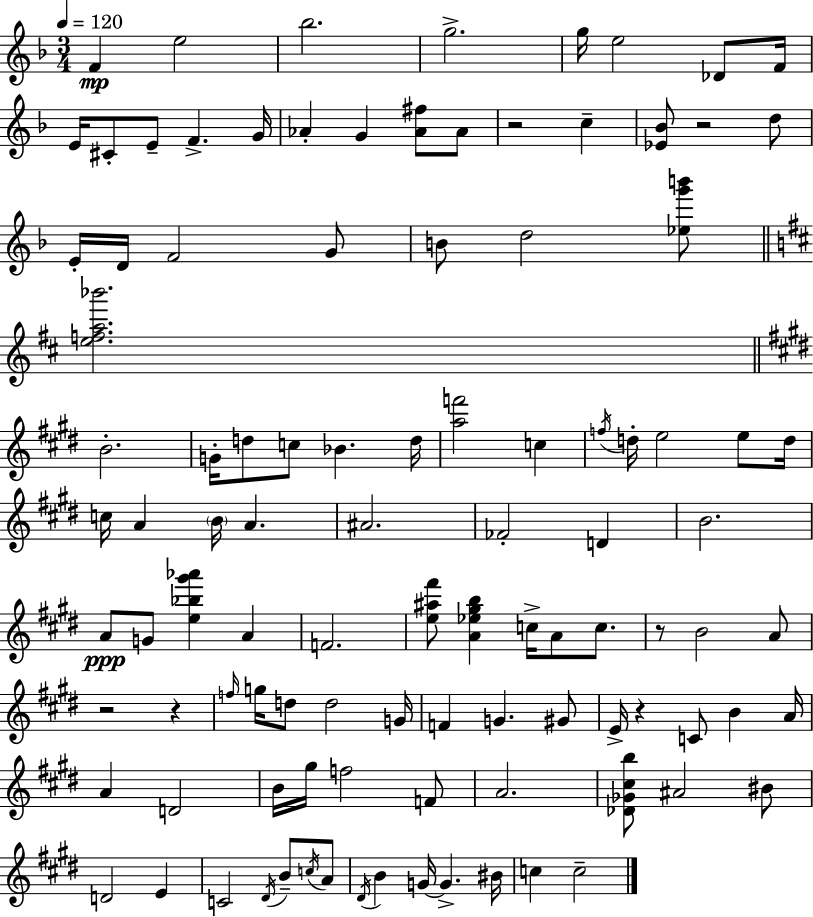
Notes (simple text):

F4/q E5/h Bb5/h. G5/h. G5/s E5/h Db4/e F4/s E4/s C#4/e E4/e F4/q. G4/s Ab4/q G4/q [Ab4,F#5]/e Ab4/e R/h C5/q [Eb4,Bb4]/e R/h D5/e E4/s D4/s F4/h G4/e B4/e D5/h [Eb5,G6,B6]/e [E5,F5,A5,Bb6]/h. B4/h. G4/s D5/e C5/e Bb4/q. D5/s [A5,F6]/h C5/q {F5/s} D5/s E5/h E5/e D5/s C5/s A4/q B4/s A4/q. A#4/h. Fb4/h D4/q B4/h. A4/e G4/e [E5,Bb5,G#6,Ab6]/q A4/q F4/h. [E5,A#5,F#6]/e [A4,Eb5,G#5,B5]/q C5/s A4/e C5/e. R/e B4/h A4/e R/h R/q {F5/s} G5/s D5/e D5/h G4/s F4/q G4/q. G#4/e E4/s R/q C4/e B4/q A4/s A4/q D4/h B4/s G#5/s F5/h F4/e A4/h. [Db4,Gb4,C#5,B5]/e A#4/h B#4/e D4/h E4/q C4/h {D#4/s} B4/e {C5/s} A4/e {D#4/s} B4/q G4/s G4/q. B#4/s C5/q C5/h